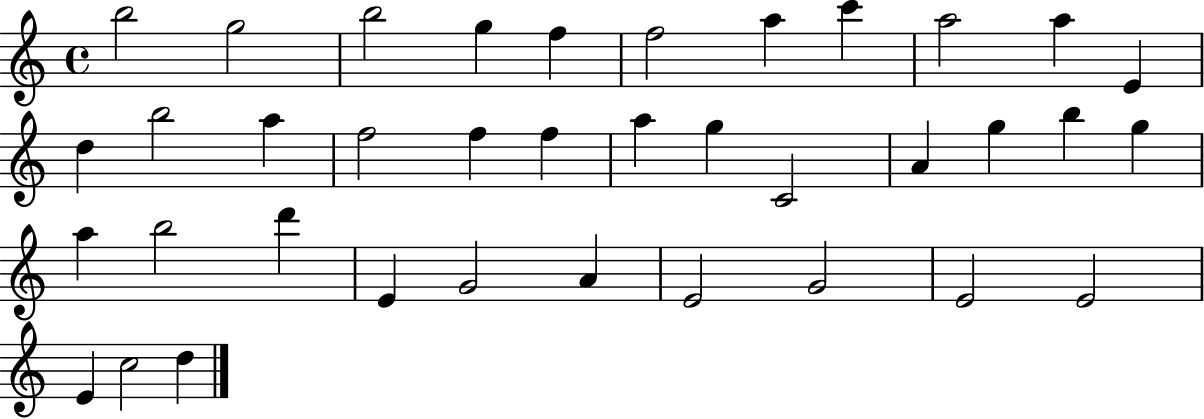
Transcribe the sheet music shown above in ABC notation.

X:1
T:
M:C
L:1/8
K:C
b4 g4 | b4 g2 f2 | f4 a2 c'2 | a4 a2 E2 |
d2 b4 a2 | f4 f2 f2 | a2 g2 C4 | A2 g2 b2 g2 |
a2 b4 d'2 | E2 G4 A2 | E4 G4 | E4 E4 |
E2 c4 d2 |]